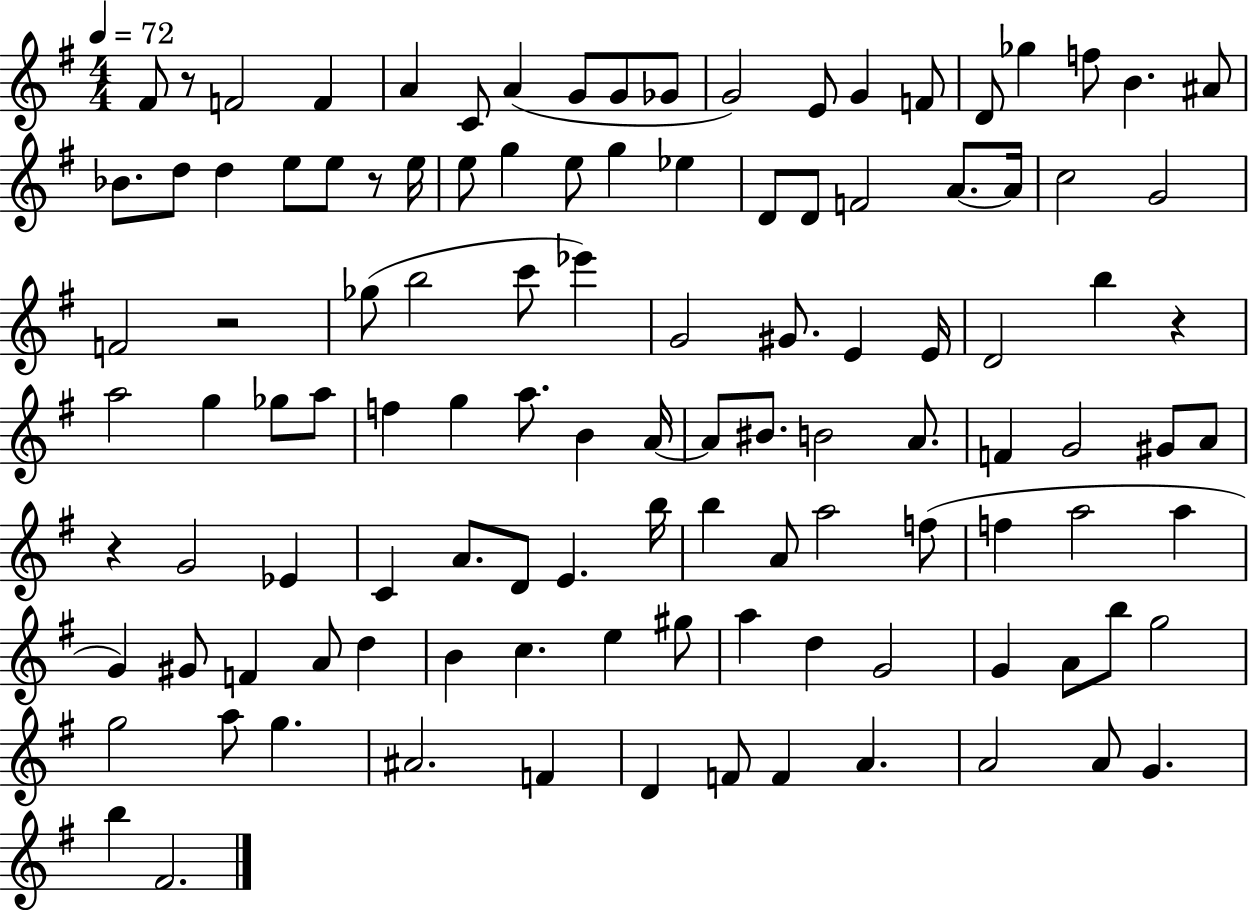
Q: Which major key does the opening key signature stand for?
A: G major